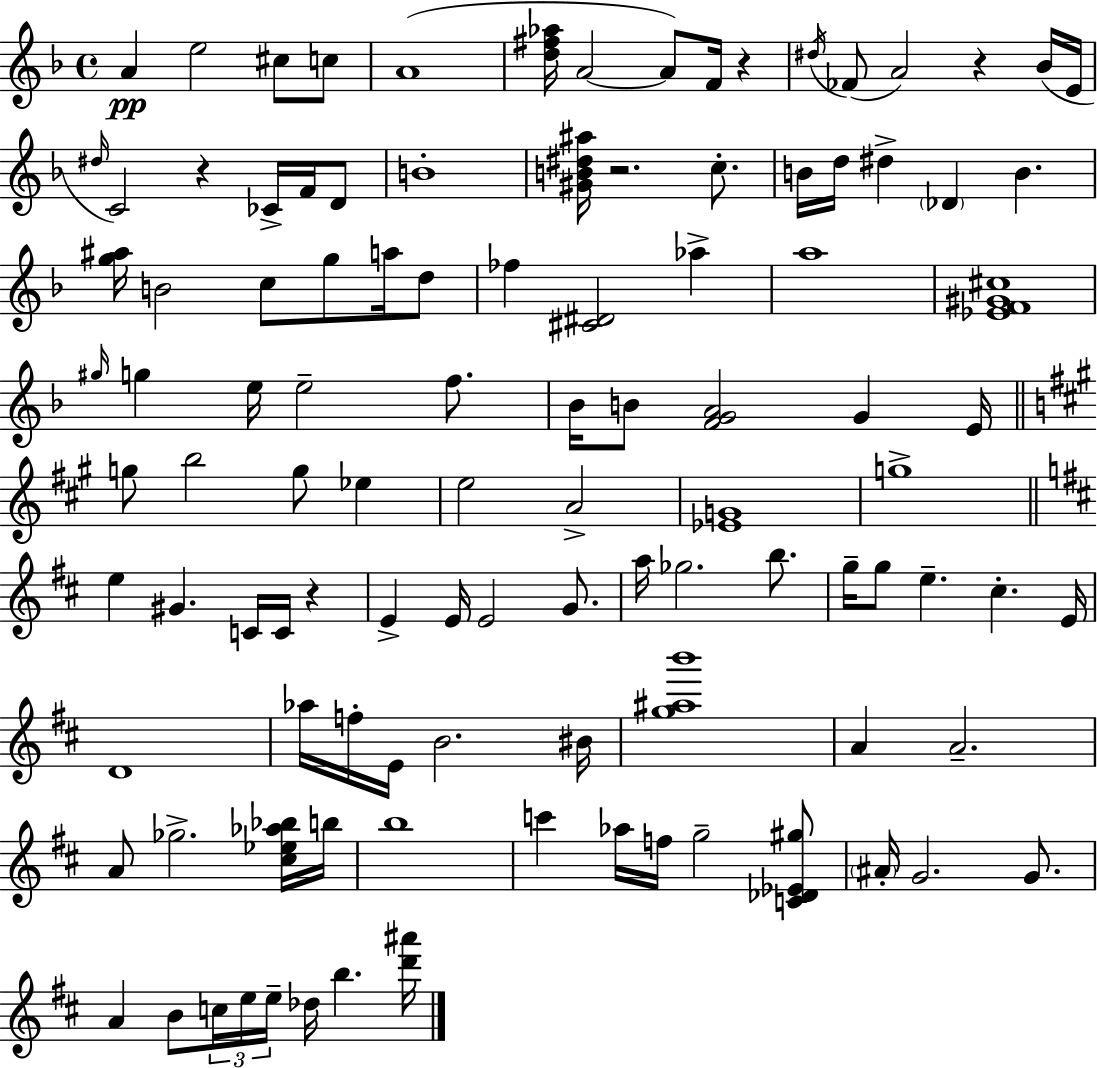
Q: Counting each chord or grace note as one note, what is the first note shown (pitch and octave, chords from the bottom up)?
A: A4